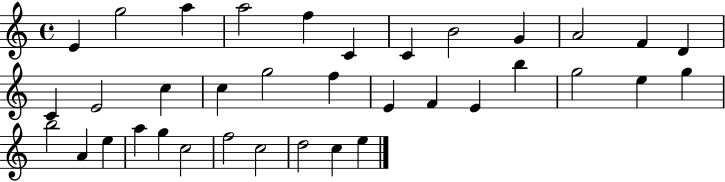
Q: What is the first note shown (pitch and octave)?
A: E4